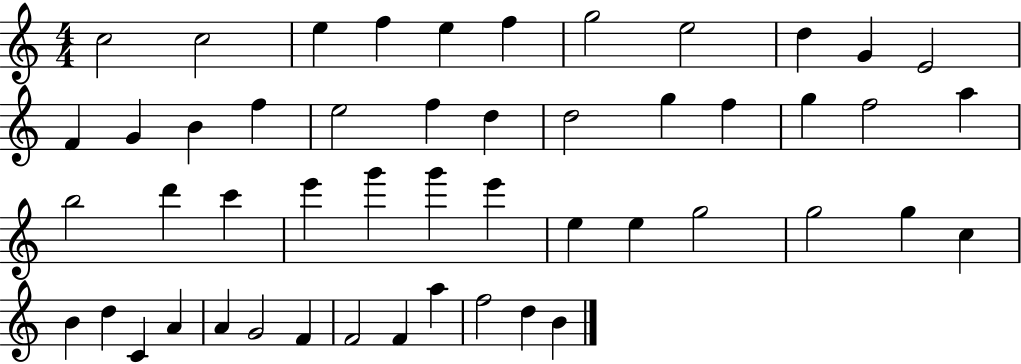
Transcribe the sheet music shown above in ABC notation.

X:1
T:
M:4/4
L:1/8
K:C
c4 c4 | e2 f2 e2 f2 | g4 e4 | d2 G2 E4 |
F2 G2 B2 f2 | e4 f2 d2 | d4 g2 f2 | g2 f4 a2 |
b4 d'2 c'2 | e'2 g'2 g'2 e'2 | e2 e2 g4 | g4 g2 c2 |
B2 d2 C2 A2 | A2 G4 F2 | F4 F2 a2 | f4 d2 B2 |]